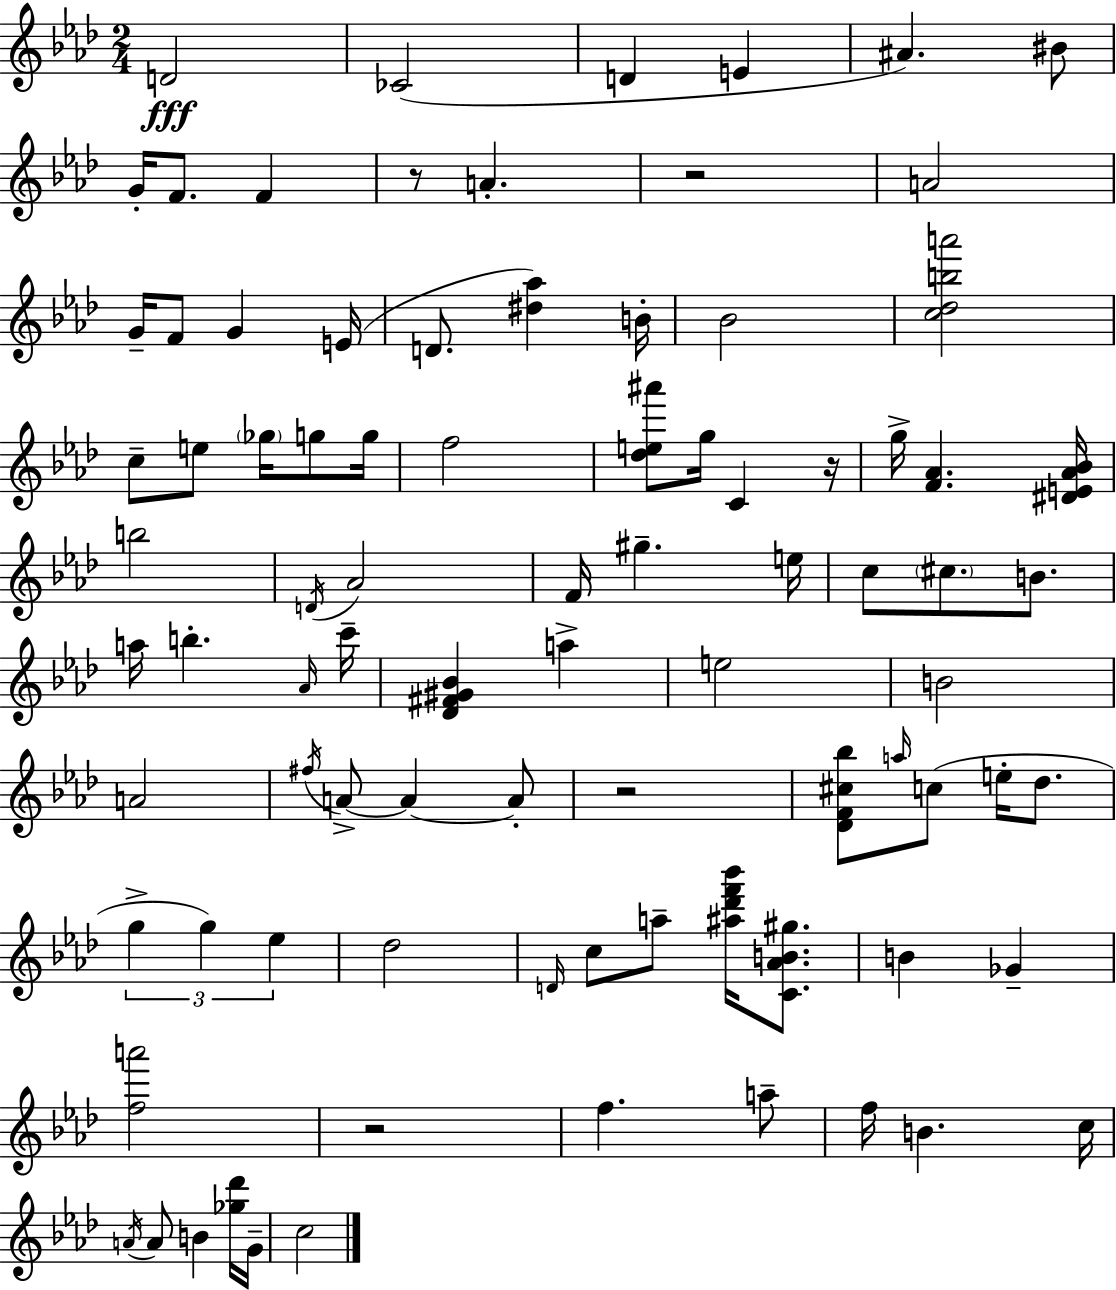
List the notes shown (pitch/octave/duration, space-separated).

D4/h Cb4/h D4/q E4/q A#4/q. B#4/e G4/s F4/e. F4/q R/e A4/q. R/h A4/h G4/s F4/e G4/q E4/s D4/e. [D#5,Ab5]/q B4/s Bb4/h [C5,Db5,B5,A6]/h C5/e E5/e Gb5/s G5/e G5/s F5/h [Db5,E5,A#6]/e G5/s C4/q R/s G5/s [F4,Ab4]/q. [D#4,E4,Ab4,Bb4]/s B5/h {D4/s} Ab4/h F4/s G#5/q. E5/s C5/e C#5/e. B4/e. A5/s B5/q. {Ab4/s} C6/s [Db4,F#4,G#4,Bb4]/q A5/q E5/h B4/h A4/h {F#5/s} A4/e A4/q A4/e R/h [Db4,F4,C#5,Bb5]/e {A5/s} C5/e E5/s Db5/e. 3(G5/q G5/q Eb5/q) Db5/h {D4/s} C5/e A5/e [A#5,Db6,F6,Bb6]/s [C4,Ab4,B4,G#5]/e. B4/q Gb4/q [F5,A6]/h R/h F5/q. A5/e F5/s B4/q. C5/s {A4/s} A4/e B4/q [Gb5,Db6]/s G4/s C5/h